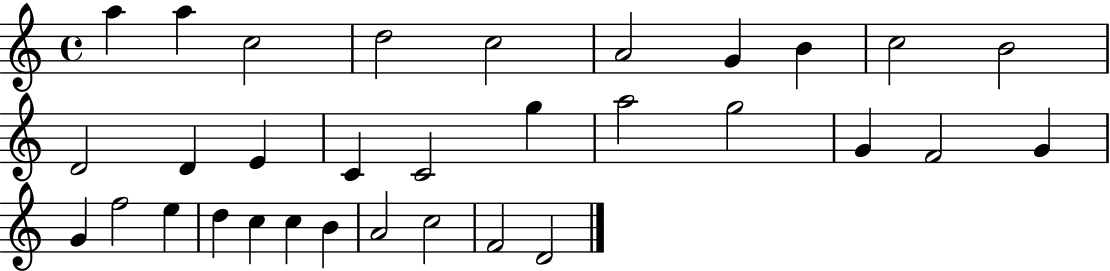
X:1
T:
M:C
L:1/8
K:C
a2 a2 c4 | d4 c4 | A4 G2 B2 | c4 B4 |
D4 D2 E2 | C2 C4 g2 | a4 g4 | G2 F4 G2 |
G2 f4 e2 | d2 c2 c2 B2 | A4 c4 | F4 D4 |]